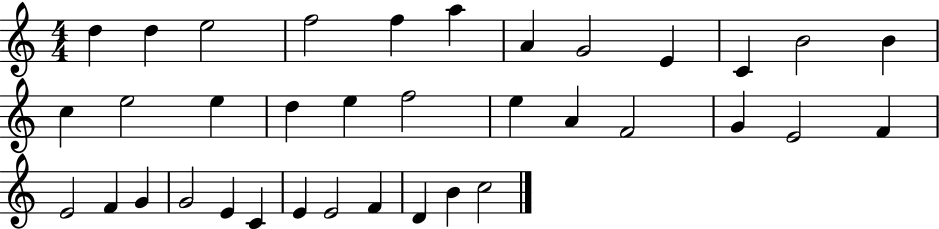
X:1
T:
M:4/4
L:1/8
K:C
d2 d2 e4 | f4 f2 a2 | A2 G4 E2 | C2 B4 B2 |
c2 e4 e2 | d2 e2 f4 | e2 A2 F4 | G2 E4 F2 |
E4 F2 G2 | G4 E2 C2 | E2 E4 F2 | D2 B2 c4 |]